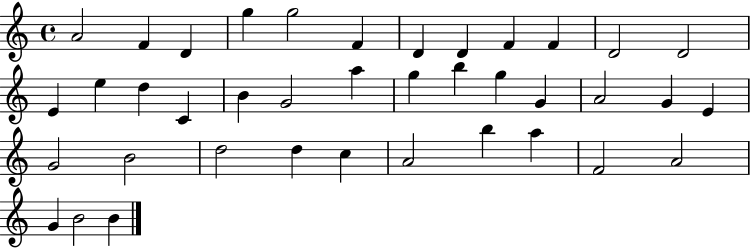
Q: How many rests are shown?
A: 0